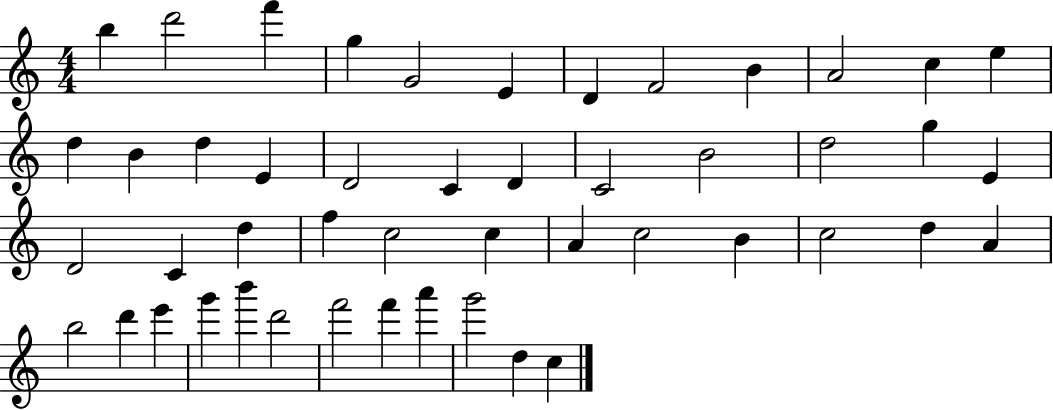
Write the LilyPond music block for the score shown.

{
  \clef treble
  \numericTimeSignature
  \time 4/4
  \key c \major
  b''4 d'''2 f'''4 | g''4 g'2 e'4 | d'4 f'2 b'4 | a'2 c''4 e''4 | \break d''4 b'4 d''4 e'4 | d'2 c'4 d'4 | c'2 b'2 | d''2 g''4 e'4 | \break d'2 c'4 d''4 | f''4 c''2 c''4 | a'4 c''2 b'4 | c''2 d''4 a'4 | \break b''2 d'''4 e'''4 | g'''4 b'''4 d'''2 | f'''2 f'''4 a'''4 | g'''2 d''4 c''4 | \break \bar "|."
}